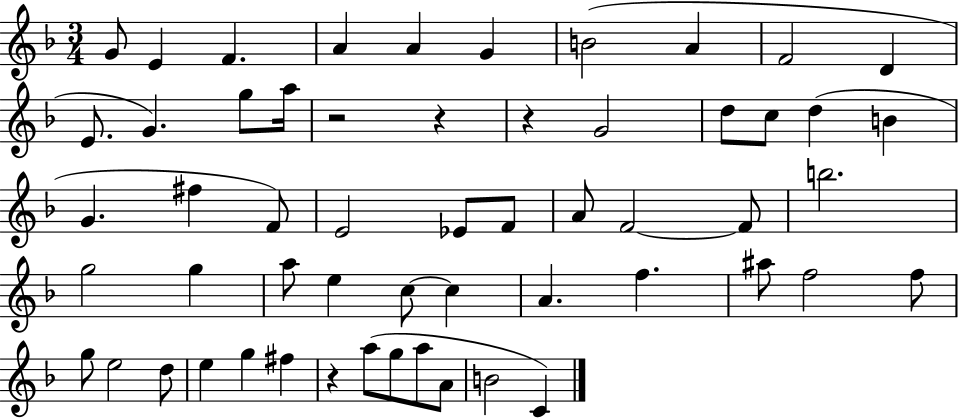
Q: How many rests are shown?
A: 4